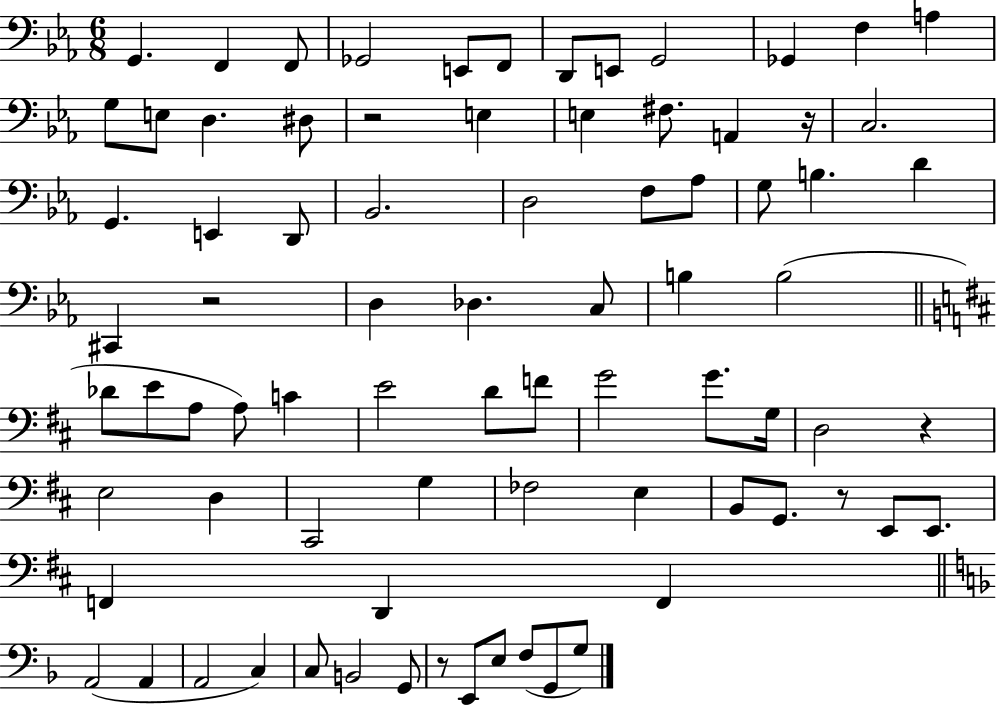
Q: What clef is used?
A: bass